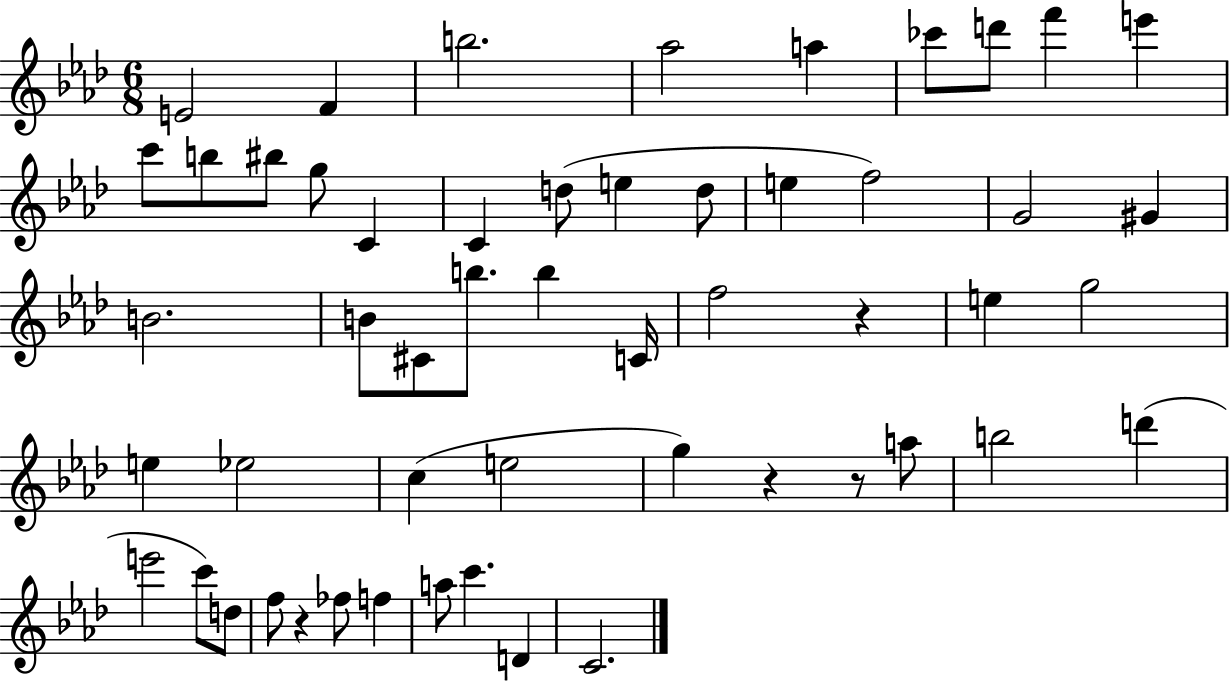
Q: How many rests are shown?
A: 4